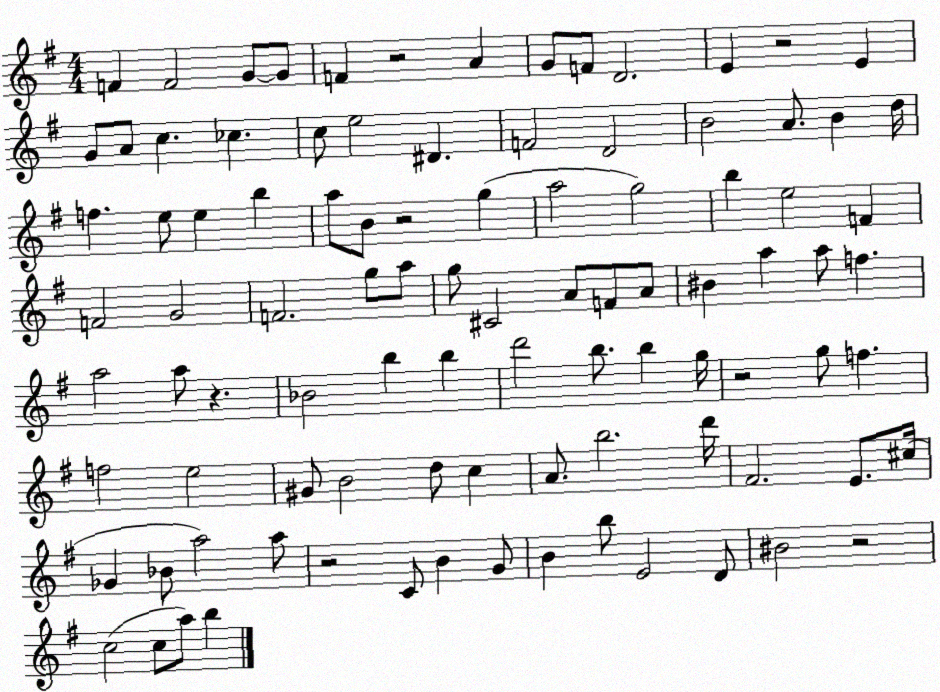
X:1
T:
M:4/4
L:1/8
K:G
=F2 =F4 G- G | =F2 z4 A2 | G =F D6 | E2 z4 E2 |
G A c3 _c3 | c e4 ^D3 | =F4 D4 | B4 A3/2 B2 d/2 |
=f3 e e2 b2 | a B z4 (g2 | a4 g4) | b2 e4 =F2 |
=F4 G4 | =F6 g a | g ^C4 A =F A | ^B2 a2 a =f3 |
a4 a z3 | _B4 =b2 =b2 | d'4 b3/2 b2 g/2 | z4 g =f3 |
=f4 e4 | ^G B4 d c2 | A3/2 b6 d'/2 | F6 E3/2 (^c/2 |
_G2 _B a4) a | z4 C B2 G | B2 b E4 D | ^B4 z4 |
(c4 c a) b2 |]